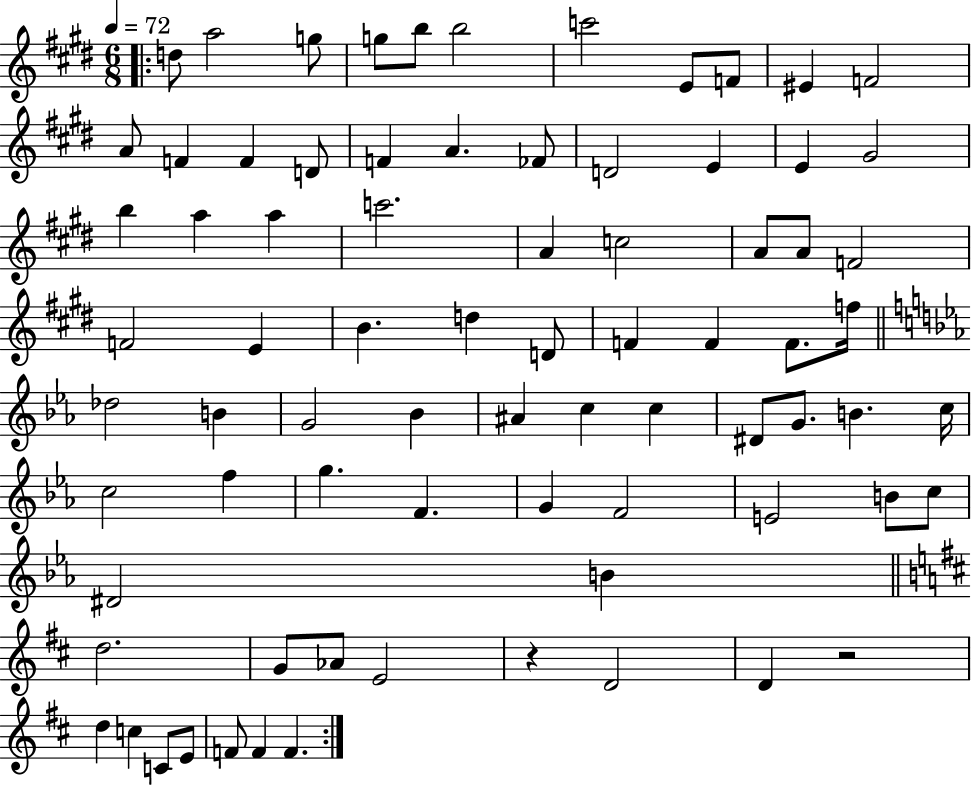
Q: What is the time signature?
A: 6/8